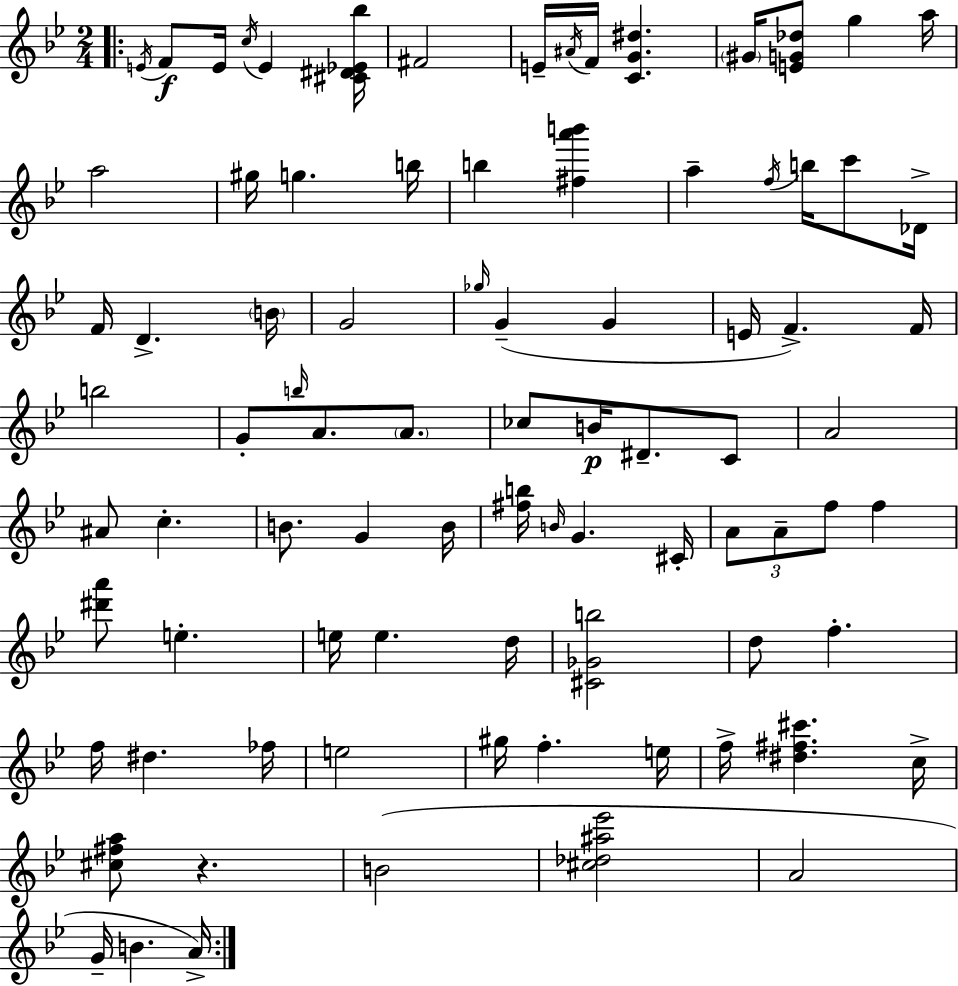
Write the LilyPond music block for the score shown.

{
  \clef treble
  \numericTimeSignature
  \time 2/4
  \key g \minor
  \repeat volta 2 { \bar ".|:" \acciaccatura { e'16 }\f f'8 e'16 \acciaccatura { c''16 } e'4 <cis' dis' ees' bes''>16 | fis'2 | e'16-- \acciaccatura { ais'16 } f'16 <c' g' dis''>4. | \parenthesize gis'16 <e' g' des''>8 g''4 a''16 | \break a''2 | gis''16 g''4. b''16 | b''4 <fis'' a''' b'''>4 | a''4-- \acciaccatura { f''16 } b''16 c'''8 des'16-> | \break f'16 d'4.-> \parenthesize b'16 | g'2 | \grace { ges''16 }( g'4-- g'4 | e'16 f'4.->) f'16 | \break b''2 | g'8-. \grace { b''16 } a'8. \parenthesize a'8. | ces''8 b'16\p dis'8.-- c'8 | a'2 | \break ais'8 c''4.-. | b'8. g'4 b'16 | <fis'' b''>16 \grace { b'16 } g'4. cis'16-. | \tuplet 3/2 { a'8 a'8-- f''8 } f''4 | \break <dis''' a'''>8 e''4.-. | e''16 e''4. d''16 | <cis' ges' b''>2 | d''8 f''4.-. | \break f''16 dis''4. fes''16 | e''2 | gis''16 f''4.-. e''16 | f''16-> <dis'' fis'' cis'''>4. c''16-> | \break <cis'' fis'' a''>8 r4. | b'2( | <cis'' des'' ais'' ees'''>2 | a'2 | \break g'16-- b'4. a'16->) | }
}